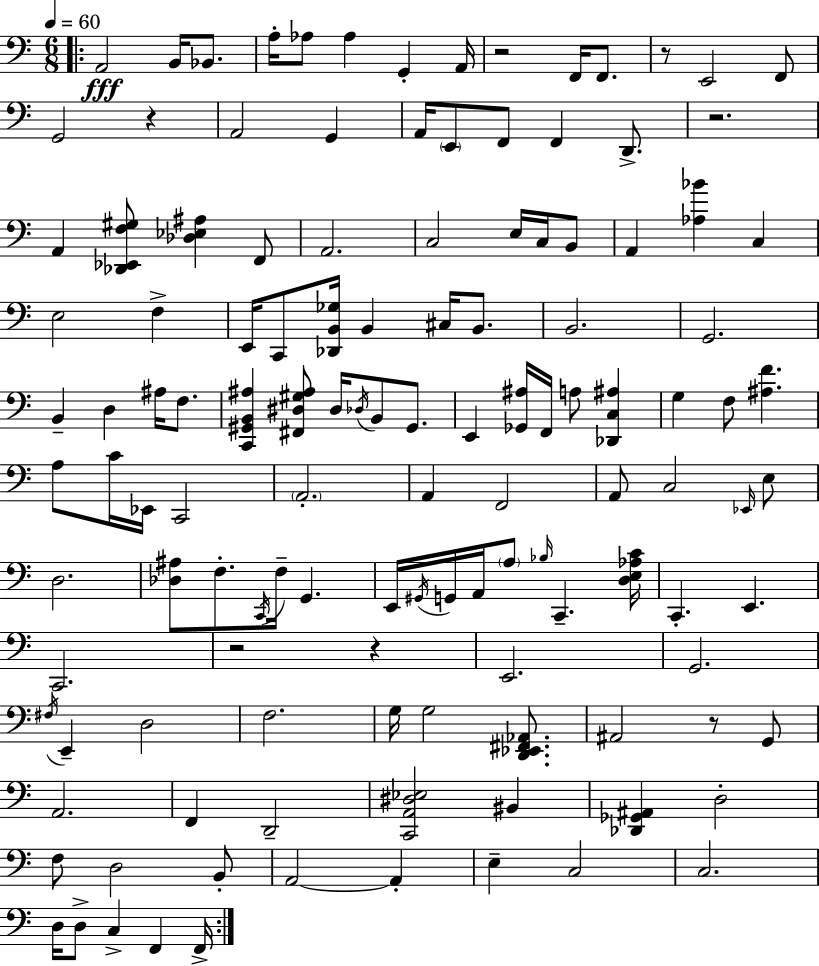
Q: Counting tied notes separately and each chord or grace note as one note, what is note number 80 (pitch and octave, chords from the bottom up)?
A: G2